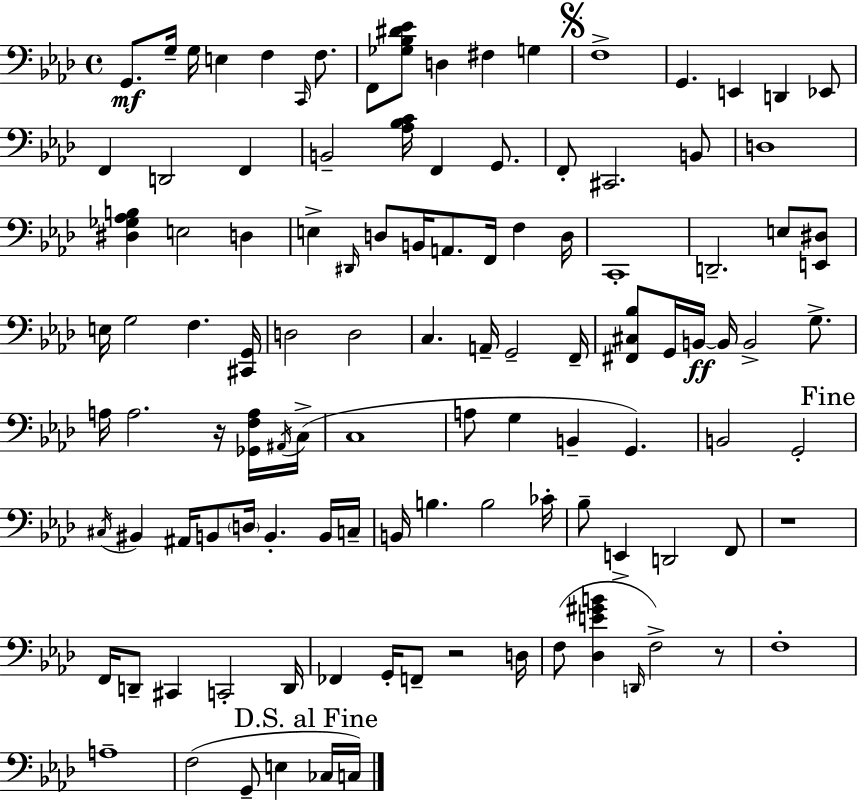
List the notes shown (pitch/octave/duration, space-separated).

G2/e. G3/s G3/s E3/q F3/q {C2/s} F3/e. F2/e [Gb3,Bb3,D#4,Eb4]/e D3/q F#3/q G3/q F3/w G2/q. E2/q D2/q Eb2/e F2/q D2/h F2/q B2/h [Ab3,Bb3,C4]/s F2/q G2/e. F2/e C#2/h. B2/e D3/w [D#3,Gb3,Ab3,B3]/q E3/h D3/q E3/q {D#2/s} D3/e B2/s A2/e. F2/s F3/q D3/s C2/w D2/h. E3/e [E2,D#3]/e E3/s G3/h F3/q. [C#2,G2]/s D3/h D3/h C3/q. A2/s G2/h F2/s [F#2,C#3,Bb3]/e G2/s B2/s B2/s B2/h G3/e. A3/s A3/h. R/s [Gb2,F3,A3]/s {A#2/s} C3/s C3/w A3/e G3/q B2/q G2/q. B2/h G2/h {C#3/s} B#2/q A#2/s B2/e D3/s B2/q. B2/s C3/s B2/s B3/q. B3/h Cb4/s Bb3/e E2/q D2/h F2/e R/w F2/s D2/e C#2/q C2/h D2/s Fb2/q G2/s F2/e R/h D3/s F3/e [Db3,E4,G#4,B4]/q {D2/s} F3/h R/e F3/w A3/w F3/h G2/e E3/q Cb3/s C3/s